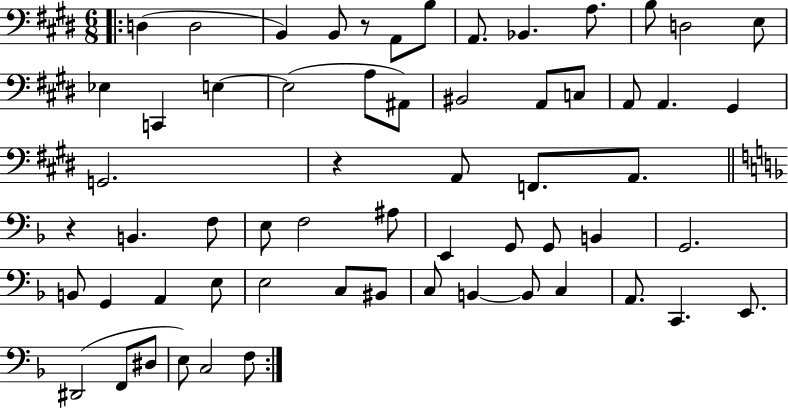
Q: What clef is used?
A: bass